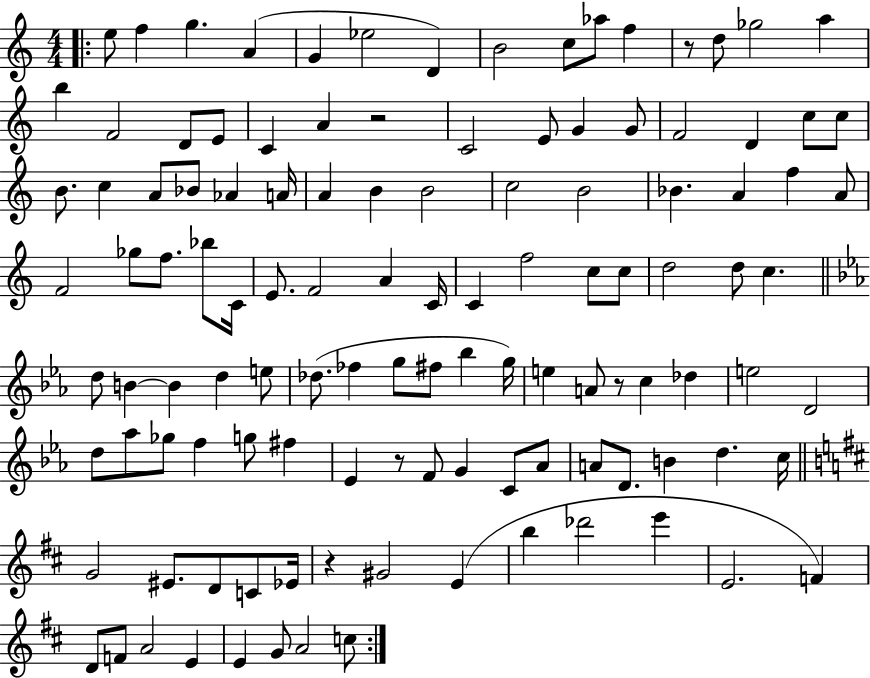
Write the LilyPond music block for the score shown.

{
  \clef treble
  \numericTimeSignature
  \time 4/4
  \key c \major
  \repeat volta 2 { \bar ".|:" e''8 f''4 g''4. a'4( | g'4 ees''2 d'4) | b'2 c''8 aes''8 f''4 | r8 d''8 ges''2 a''4 | \break b''4 f'2 d'8 e'8 | c'4 a'4 r2 | c'2 e'8 g'4 g'8 | f'2 d'4 c''8 c''8 | \break b'8. c''4 a'8 bes'8 aes'4 a'16 | a'4 b'4 b'2 | c''2 b'2 | bes'4. a'4 f''4 a'8 | \break f'2 ges''8 f''8. bes''8 c'16 | e'8. f'2 a'4 c'16 | c'4 f''2 c''8 c''8 | d''2 d''8 c''4. | \break \bar "||" \break \key ees \major d''8 b'4~ b'4 d''4 e''8 | des''8.( fes''4 g''8 fis''8 bes''4 g''16) | e''4 a'8 r8 c''4 des''4 | e''2 d'2 | \break d''8 aes''8 ges''8 f''4 g''8 fis''4 | ees'4 r8 f'8 g'4 c'8 aes'8 | a'8 d'8. b'4 d''4. c''16 | \bar "||" \break \key d \major g'2 eis'8. d'8 c'8 ees'16 | r4 gis'2 e'4( | b''4 des'''2 e'''4 | e'2. f'4) | \break d'8 f'8 a'2 e'4 | e'4 g'8 a'2 c''8 | }
}